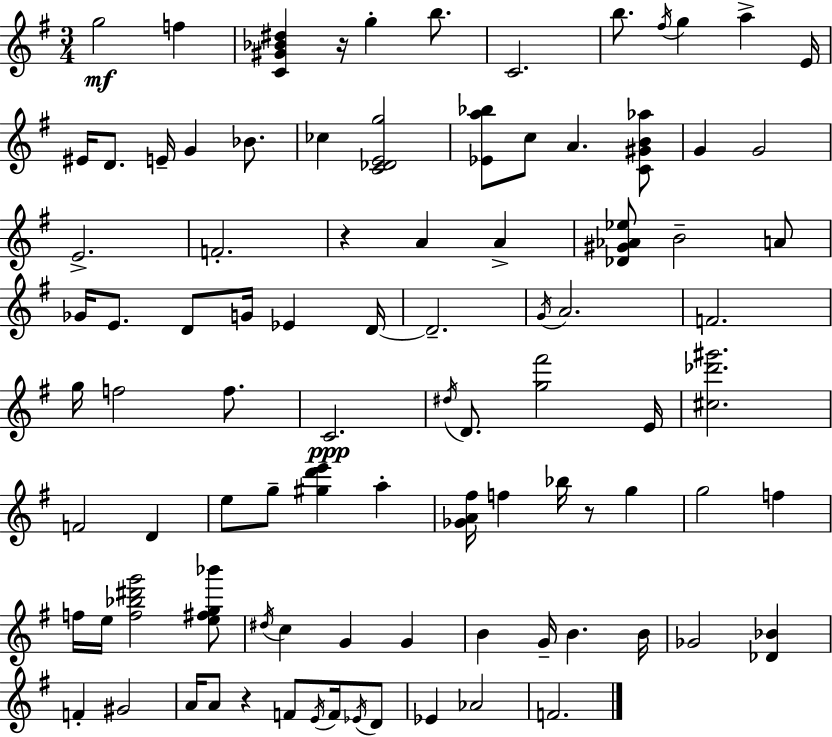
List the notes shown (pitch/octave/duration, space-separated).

G5/h F5/q [C4,G#4,Bb4,D#5]/q R/s G5/q B5/e. C4/h. B5/e. {F#5/s} G5/q A5/q E4/s E#4/s D4/e. E4/s G4/q Bb4/e. Cb5/q [C4,Db4,E4,G5]/h [Eb4,A5,Bb5]/e C5/e A4/q. [C4,G#4,B4,Ab5]/e G4/q G4/h E4/h. F4/h. R/q A4/q A4/q [Db4,G#4,Ab4,Eb5]/e B4/h A4/e Gb4/s E4/e. D4/e G4/s Eb4/q D4/s D4/h. {G4/s} A4/h. F4/h. G5/s F5/h F5/e. C4/h. {D#5/s} D4/e. [G5,F#6]/h E4/s [C#5,Db6,G#6]/h. F4/h D4/q E5/e G5/e [G#5,D6,E6]/q A5/q [Gb4,A4,F#5]/s F5/q Bb5/s R/e G5/q G5/h F5/q F5/s E5/s [F5,Bb5,D#6,G6]/h [E5,F#5,G5,Bb6]/e {D#5/s} C5/q G4/q G4/q B4/q G4/s B4/q. B4/s Gb4/h [Db4,Bb4]/q F4/q G#4/h A4/s A4/e R/q F4/e {E4/s} F4/s {Eb4/s} D4/e Eb4/q Ab4/h F4/h.